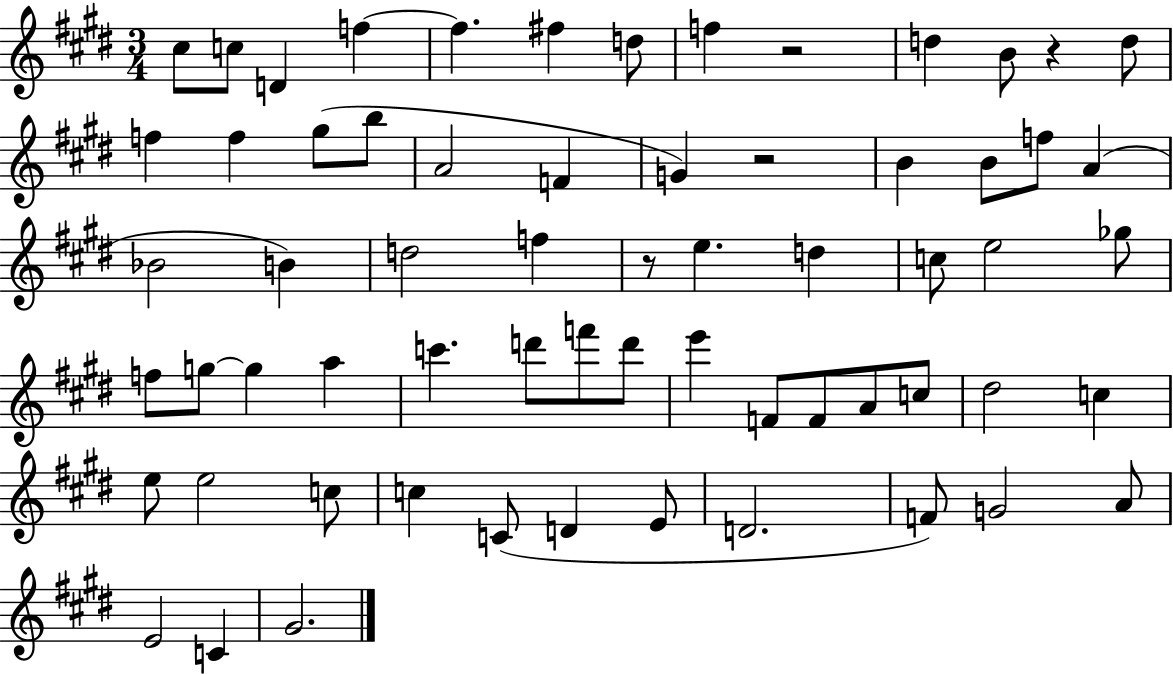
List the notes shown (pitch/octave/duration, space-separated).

C#5/e C5/e D4/q F5/q F5/q. F#5/q D5/e F5/q R/h D5/q B4/e R/q D5/e F5/q F5/q G#5/e B5/e A4/h F4/q G4/q R/h B4/q B4/e F5/e A4/q Bb4/h B4/q D5/h F5/q R/e E5/q. D5/q C5/e E5/h Gb5/e F5/e G5/e G5/q A5/q C6/q. D6/e F6/e D6/e E6/q F4/e F4/e A4/e C5/e D#5/h C5/q E5/e E5/h C5/e C5/q C4/e D4/q E4/e D4/h. F4/e G4/h A4/e E4/h C4/q G#4/h.